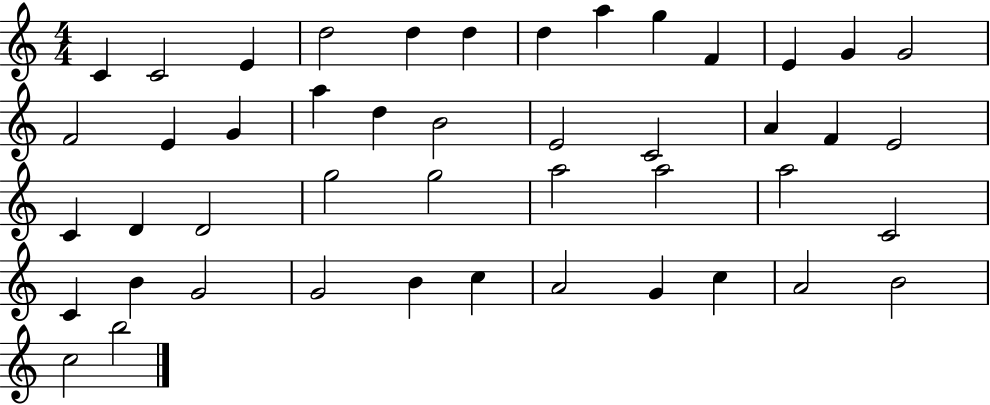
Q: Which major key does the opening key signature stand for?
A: C major